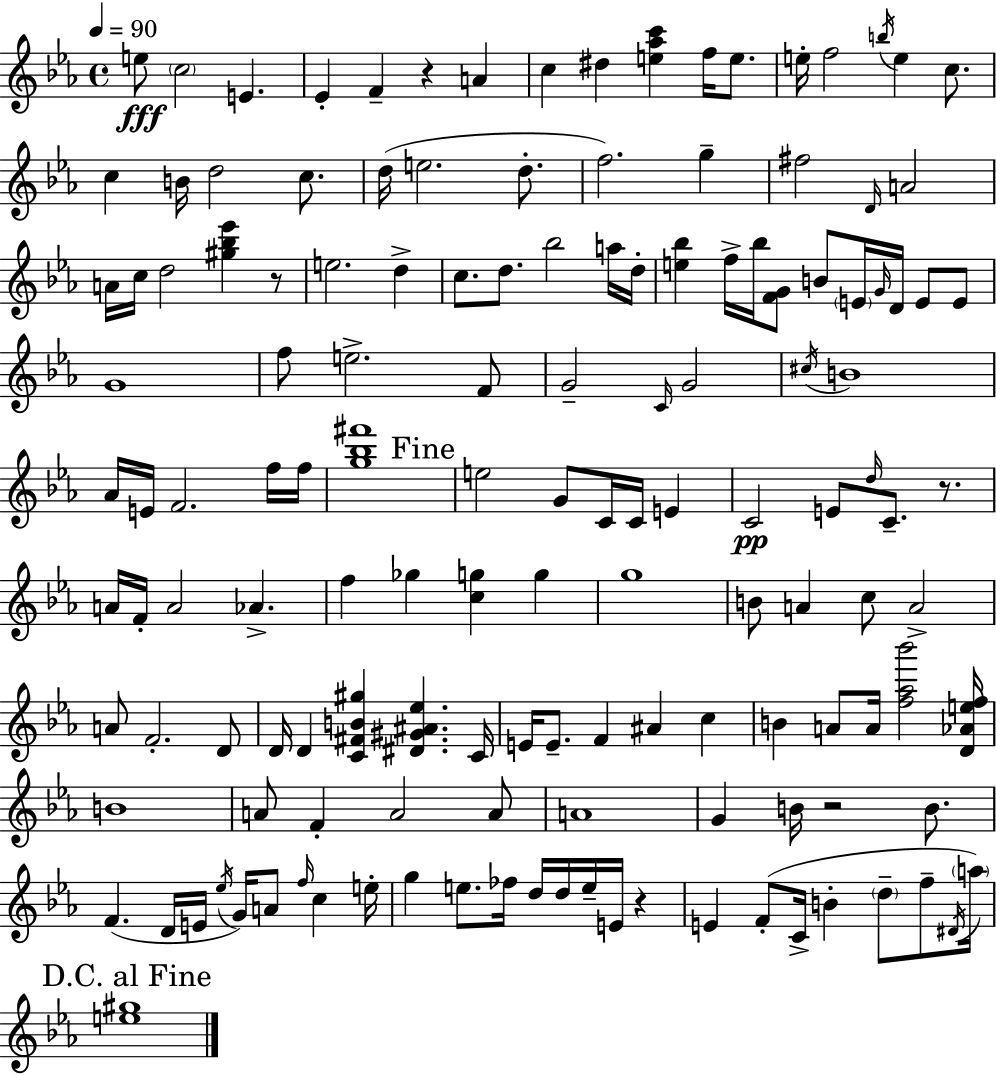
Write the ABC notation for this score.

X:1
T:
M:C
L:1/8
Q:1/4=90
K:Eb
!fff!=e c4 =E3 | .E2 !tenuto!F2 z2 =A2 | c2 ^d2 [=eac']2 f/2 =e3/2 | .=e/2 f4 {/=b/2} =e2 c3/2 |
c2 =B/2 d4 c3/2 | (d/2 =e6 .d3/2 | f6) !tenuto!g2 | ^f4 {D/2} =A4 |
=A/2 c/2 d4 [^gbe']2 z | =e6 !accent!d2 | c3/2 d3/2 b4 =a/2 .d/2 | [=eb]2 !accent!f/2 b/2 [FG] =B =E/2 {G/2} D/2 =E =E |
G8 | f !accent!=e6 F | !tenuto!G4 {C/2} G4 | {/^c/2} =B8 |
A/2 =E/2 F6 f/2 f/2 | [gb^f']8 "^Fine"| =e4 G C/2 C/2 =E2 | !pp!C4 =E {d/2} !tenuto!C3/2 z3/2 |
=A/2 .F/2 =A4 !accent!_A3 | f2 _g2 [c=g]2 =g2 | g8 | =B =A2 c !accent!=A4 |
=A .F6 D | D/2 D2 [C^F=B^g]2 [^D^G^Ae]3 C/2 | =E/2 !tenuto!=E3/2 F2 ^A2 c2 | =B2 =A =A/2 [f_a_b']4 [D_A=ef]/2 |
=B8 | =A .F2 =A4 =A | =A8 | G2 =B/2 z4 =B3/2 |
(F3 D/2 =E/2 {/_e/2} G/2) =A {f/2} c2 .=e/2 | g2 =e3/2 _f/2 d/2 d/2 !tenuto!=e/2 =E/2 z2 | =E2 (.F !accent!C/2 .=B2 !tenuto!d !tenuto!f {/^D/2} =a/2) | [=e^g]8 "^D.C. al Fine"|]